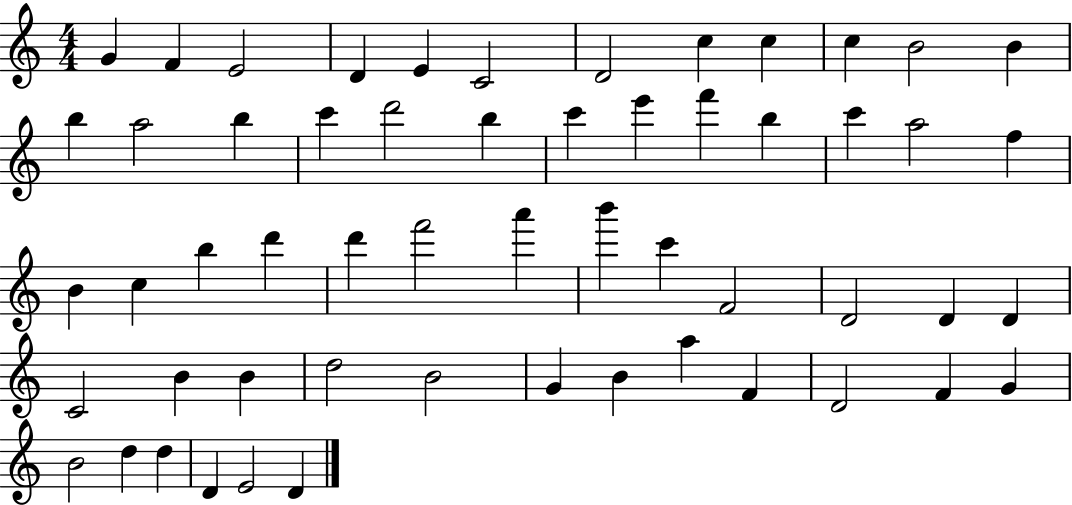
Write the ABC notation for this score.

X:1
T:
M:4/4
L:1/8
K:C
G2 F2 E4 | D2 E2 C4 | D4 c2 c2 | c2 B4 B2 |
b2 a4 b2 | c'2 d'4 b2 | c'2 e'2 f'2 b2 | c'2 a4 f2 |
B2 c2 b2 d'2 | d'2 f'4 a'2 | b'2 c'2 F4 | D4 D2 D2 |
C4 B2 B2 | d4 B4 | G2 B2 a2 F2 | D4 F2 G2 |
B4 d2 d2 | D2 E4 D2 |]